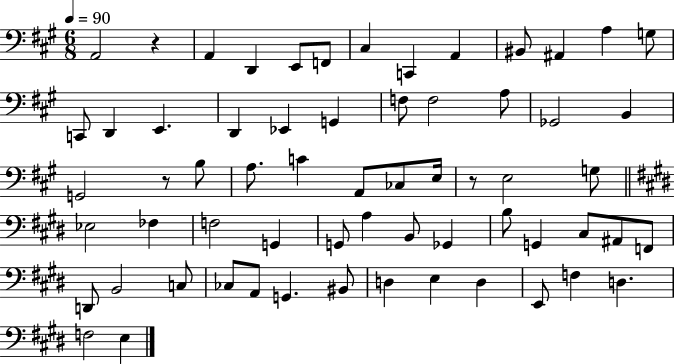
A2/h R/q A2/q D2/q E2/e F2/e C#3/q C2/q A2/q B#2/e A#2/q A3/q G3/e C2/e D2/q E2/q. D2/q Eb2/q G2/q F3/e F3/h A3/e Gb2/h B2/q G2/h R/e B3/e A3/e. C4/q A2/e Cb3/e E3/s R/e E3/h G3/e Eb3/h Fb3/q F3/h G2/q G2/e A3/q B2/e Gb2/q B3/e G2/q C#3/e A#2/e F2/e D2/e B2/h C3/e Cb3/e A2/e G2/q. B#2/e D3/q E3/q D3/q E2/e F3/q D3/q. F3/h E3/q